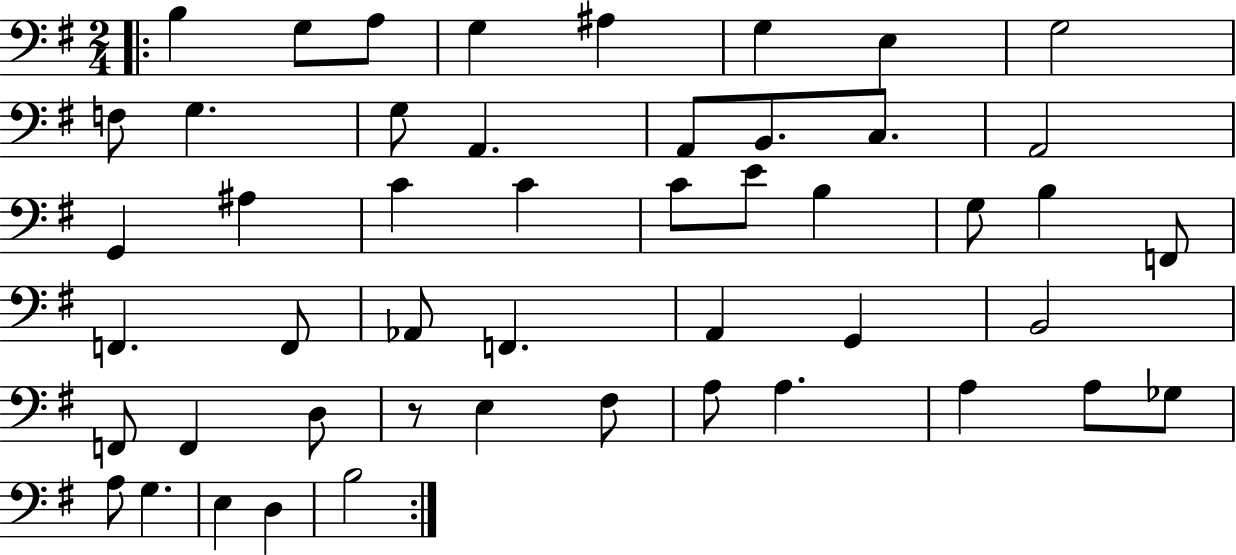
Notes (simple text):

B3/q G3/e A3/e G3/q A#3/q G3/q E3/q G3/h F3/e G3/q. G3/e A2/q. A2/e B2/e. C3/e. A2/h G2/q A#3/q C4/q C4/q C4/e E4/e B3/q G3/e B3/q F2/e F2/q. F2/e Ab2/e F2/q. A2/q G2/q B2/h F2/e F2/q D3/e R/e E3/q F#3/e A3/e A3/q. A3/q A3/e Gb3/e A3/e G3/q. E3/q D3/q B3/h